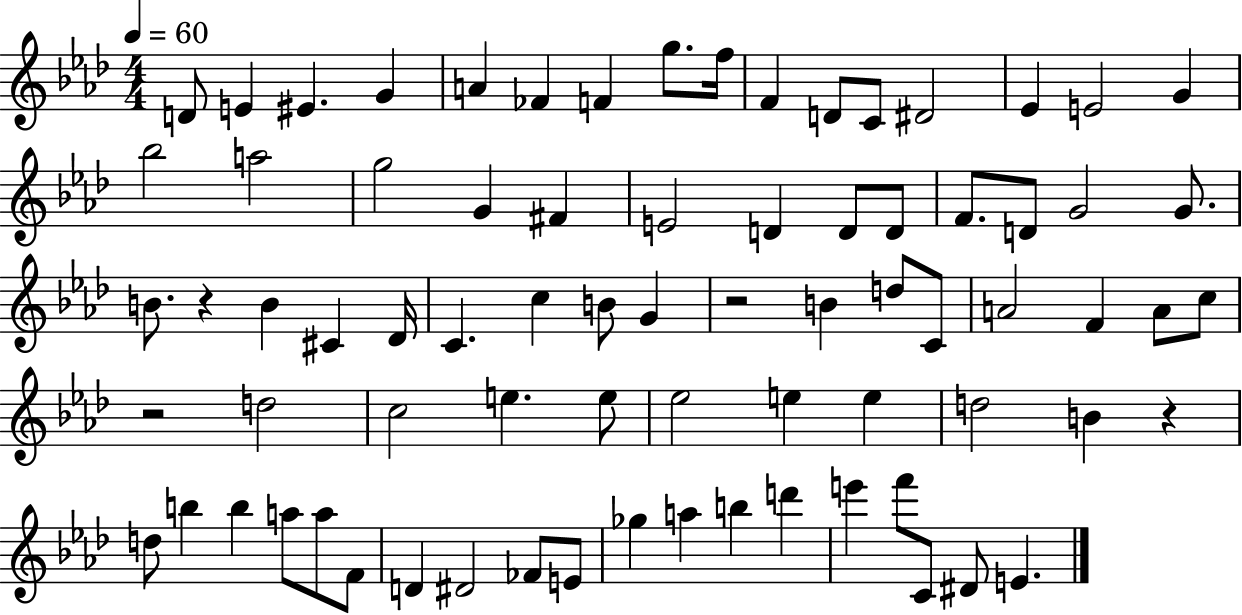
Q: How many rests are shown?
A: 4